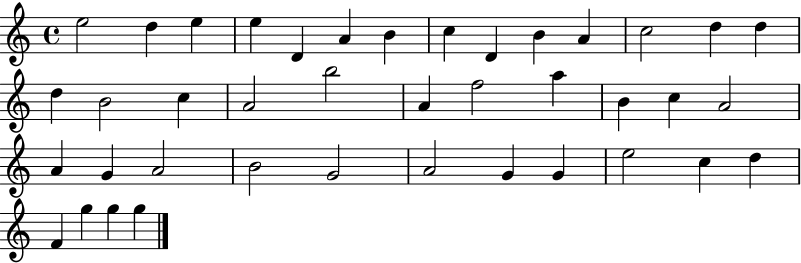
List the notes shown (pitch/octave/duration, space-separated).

E5/h D5/q E5/q E5/q D4/q A4/q B4/q C5/q D4/q B4/q A4/q C5/h D5/q D5/q D5/q B4/h C5/q A4/h B5/h A4/q F5/h A5/q B4/q C5/q A4/h A4/q G4/q A4/h B4/h G4/h A4/h G4/q G4/q E5/h C5/q D5/q F4/q G5/q G5/q G5/q